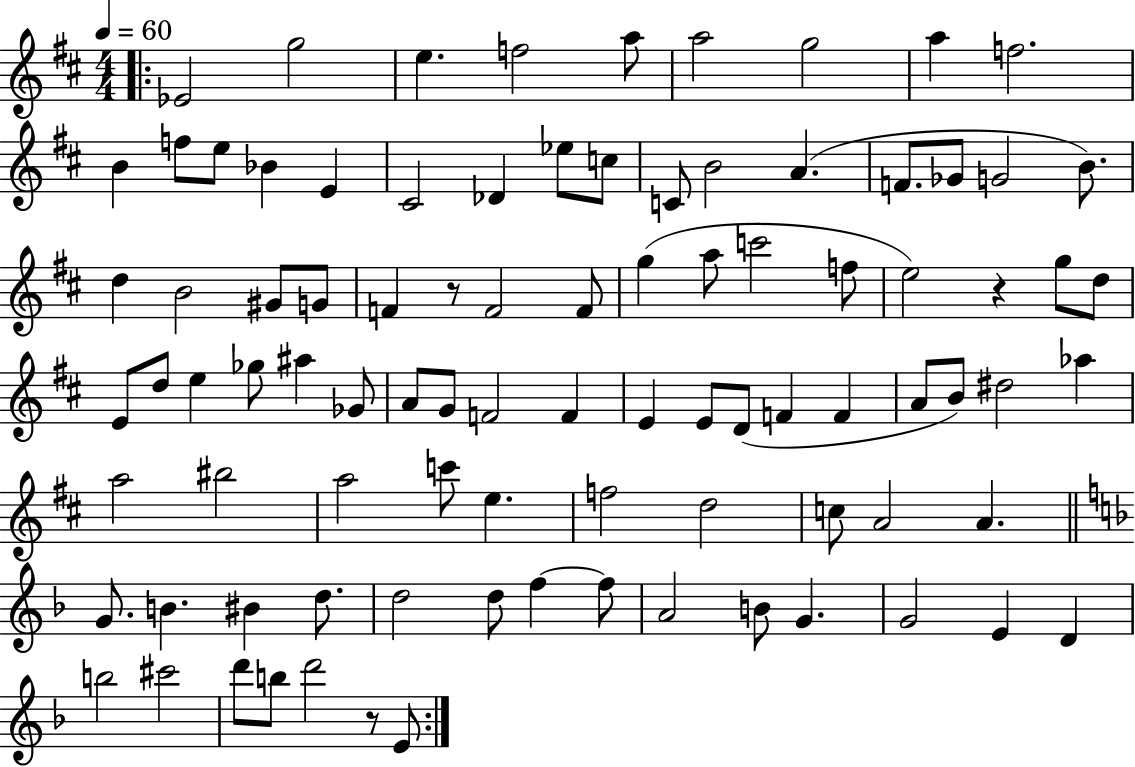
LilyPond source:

{
  \clef treble
  \numericTimeSignature
  \time 4/4
  \key d \major
  \tempo 4 = 60
  \repeat volta 2 { \bar ".|:" ees'2 g''2 | e''4. f''2 a''8 | a''2 g''2 | a''4 f''2. | \break b'4 f''8 e''8 bes'4 e'4 | cis'2 des'4 ees''8 c''8 | c'8 b'2 a'4.( | f'8. ges'8 g'2 b'8.) | \break d''4 b'2 gis'8 g'8 | f'4 r8 f'2 f'8 | g''4( a''8 c'''2 f''8 | e''2) r4 g''8 d''8 | \break e'8 d''8 e''4 ges''8 ais''4 ges'8 | a'8 g'8 f'2 f'4 | e'4 e'8 d'8( f'4 f'4 | a'8 b'8) dis''2 aes''4 | \break a''2 bis''2 | a''2 c'''8 e''4. | f''2 d''2 | c''8 a'2 a'4. | \break \bar "||" \break \key d \minor g'8. b'4. bis'4 d''8. | d''2 d''8 f''4~ f''8 | a'2 b'8 g'4. | g'2 e'4 d'4 | \break b''2 cis'''2 | d'''8 b''8 d'''2 r8 e'8 | }
}